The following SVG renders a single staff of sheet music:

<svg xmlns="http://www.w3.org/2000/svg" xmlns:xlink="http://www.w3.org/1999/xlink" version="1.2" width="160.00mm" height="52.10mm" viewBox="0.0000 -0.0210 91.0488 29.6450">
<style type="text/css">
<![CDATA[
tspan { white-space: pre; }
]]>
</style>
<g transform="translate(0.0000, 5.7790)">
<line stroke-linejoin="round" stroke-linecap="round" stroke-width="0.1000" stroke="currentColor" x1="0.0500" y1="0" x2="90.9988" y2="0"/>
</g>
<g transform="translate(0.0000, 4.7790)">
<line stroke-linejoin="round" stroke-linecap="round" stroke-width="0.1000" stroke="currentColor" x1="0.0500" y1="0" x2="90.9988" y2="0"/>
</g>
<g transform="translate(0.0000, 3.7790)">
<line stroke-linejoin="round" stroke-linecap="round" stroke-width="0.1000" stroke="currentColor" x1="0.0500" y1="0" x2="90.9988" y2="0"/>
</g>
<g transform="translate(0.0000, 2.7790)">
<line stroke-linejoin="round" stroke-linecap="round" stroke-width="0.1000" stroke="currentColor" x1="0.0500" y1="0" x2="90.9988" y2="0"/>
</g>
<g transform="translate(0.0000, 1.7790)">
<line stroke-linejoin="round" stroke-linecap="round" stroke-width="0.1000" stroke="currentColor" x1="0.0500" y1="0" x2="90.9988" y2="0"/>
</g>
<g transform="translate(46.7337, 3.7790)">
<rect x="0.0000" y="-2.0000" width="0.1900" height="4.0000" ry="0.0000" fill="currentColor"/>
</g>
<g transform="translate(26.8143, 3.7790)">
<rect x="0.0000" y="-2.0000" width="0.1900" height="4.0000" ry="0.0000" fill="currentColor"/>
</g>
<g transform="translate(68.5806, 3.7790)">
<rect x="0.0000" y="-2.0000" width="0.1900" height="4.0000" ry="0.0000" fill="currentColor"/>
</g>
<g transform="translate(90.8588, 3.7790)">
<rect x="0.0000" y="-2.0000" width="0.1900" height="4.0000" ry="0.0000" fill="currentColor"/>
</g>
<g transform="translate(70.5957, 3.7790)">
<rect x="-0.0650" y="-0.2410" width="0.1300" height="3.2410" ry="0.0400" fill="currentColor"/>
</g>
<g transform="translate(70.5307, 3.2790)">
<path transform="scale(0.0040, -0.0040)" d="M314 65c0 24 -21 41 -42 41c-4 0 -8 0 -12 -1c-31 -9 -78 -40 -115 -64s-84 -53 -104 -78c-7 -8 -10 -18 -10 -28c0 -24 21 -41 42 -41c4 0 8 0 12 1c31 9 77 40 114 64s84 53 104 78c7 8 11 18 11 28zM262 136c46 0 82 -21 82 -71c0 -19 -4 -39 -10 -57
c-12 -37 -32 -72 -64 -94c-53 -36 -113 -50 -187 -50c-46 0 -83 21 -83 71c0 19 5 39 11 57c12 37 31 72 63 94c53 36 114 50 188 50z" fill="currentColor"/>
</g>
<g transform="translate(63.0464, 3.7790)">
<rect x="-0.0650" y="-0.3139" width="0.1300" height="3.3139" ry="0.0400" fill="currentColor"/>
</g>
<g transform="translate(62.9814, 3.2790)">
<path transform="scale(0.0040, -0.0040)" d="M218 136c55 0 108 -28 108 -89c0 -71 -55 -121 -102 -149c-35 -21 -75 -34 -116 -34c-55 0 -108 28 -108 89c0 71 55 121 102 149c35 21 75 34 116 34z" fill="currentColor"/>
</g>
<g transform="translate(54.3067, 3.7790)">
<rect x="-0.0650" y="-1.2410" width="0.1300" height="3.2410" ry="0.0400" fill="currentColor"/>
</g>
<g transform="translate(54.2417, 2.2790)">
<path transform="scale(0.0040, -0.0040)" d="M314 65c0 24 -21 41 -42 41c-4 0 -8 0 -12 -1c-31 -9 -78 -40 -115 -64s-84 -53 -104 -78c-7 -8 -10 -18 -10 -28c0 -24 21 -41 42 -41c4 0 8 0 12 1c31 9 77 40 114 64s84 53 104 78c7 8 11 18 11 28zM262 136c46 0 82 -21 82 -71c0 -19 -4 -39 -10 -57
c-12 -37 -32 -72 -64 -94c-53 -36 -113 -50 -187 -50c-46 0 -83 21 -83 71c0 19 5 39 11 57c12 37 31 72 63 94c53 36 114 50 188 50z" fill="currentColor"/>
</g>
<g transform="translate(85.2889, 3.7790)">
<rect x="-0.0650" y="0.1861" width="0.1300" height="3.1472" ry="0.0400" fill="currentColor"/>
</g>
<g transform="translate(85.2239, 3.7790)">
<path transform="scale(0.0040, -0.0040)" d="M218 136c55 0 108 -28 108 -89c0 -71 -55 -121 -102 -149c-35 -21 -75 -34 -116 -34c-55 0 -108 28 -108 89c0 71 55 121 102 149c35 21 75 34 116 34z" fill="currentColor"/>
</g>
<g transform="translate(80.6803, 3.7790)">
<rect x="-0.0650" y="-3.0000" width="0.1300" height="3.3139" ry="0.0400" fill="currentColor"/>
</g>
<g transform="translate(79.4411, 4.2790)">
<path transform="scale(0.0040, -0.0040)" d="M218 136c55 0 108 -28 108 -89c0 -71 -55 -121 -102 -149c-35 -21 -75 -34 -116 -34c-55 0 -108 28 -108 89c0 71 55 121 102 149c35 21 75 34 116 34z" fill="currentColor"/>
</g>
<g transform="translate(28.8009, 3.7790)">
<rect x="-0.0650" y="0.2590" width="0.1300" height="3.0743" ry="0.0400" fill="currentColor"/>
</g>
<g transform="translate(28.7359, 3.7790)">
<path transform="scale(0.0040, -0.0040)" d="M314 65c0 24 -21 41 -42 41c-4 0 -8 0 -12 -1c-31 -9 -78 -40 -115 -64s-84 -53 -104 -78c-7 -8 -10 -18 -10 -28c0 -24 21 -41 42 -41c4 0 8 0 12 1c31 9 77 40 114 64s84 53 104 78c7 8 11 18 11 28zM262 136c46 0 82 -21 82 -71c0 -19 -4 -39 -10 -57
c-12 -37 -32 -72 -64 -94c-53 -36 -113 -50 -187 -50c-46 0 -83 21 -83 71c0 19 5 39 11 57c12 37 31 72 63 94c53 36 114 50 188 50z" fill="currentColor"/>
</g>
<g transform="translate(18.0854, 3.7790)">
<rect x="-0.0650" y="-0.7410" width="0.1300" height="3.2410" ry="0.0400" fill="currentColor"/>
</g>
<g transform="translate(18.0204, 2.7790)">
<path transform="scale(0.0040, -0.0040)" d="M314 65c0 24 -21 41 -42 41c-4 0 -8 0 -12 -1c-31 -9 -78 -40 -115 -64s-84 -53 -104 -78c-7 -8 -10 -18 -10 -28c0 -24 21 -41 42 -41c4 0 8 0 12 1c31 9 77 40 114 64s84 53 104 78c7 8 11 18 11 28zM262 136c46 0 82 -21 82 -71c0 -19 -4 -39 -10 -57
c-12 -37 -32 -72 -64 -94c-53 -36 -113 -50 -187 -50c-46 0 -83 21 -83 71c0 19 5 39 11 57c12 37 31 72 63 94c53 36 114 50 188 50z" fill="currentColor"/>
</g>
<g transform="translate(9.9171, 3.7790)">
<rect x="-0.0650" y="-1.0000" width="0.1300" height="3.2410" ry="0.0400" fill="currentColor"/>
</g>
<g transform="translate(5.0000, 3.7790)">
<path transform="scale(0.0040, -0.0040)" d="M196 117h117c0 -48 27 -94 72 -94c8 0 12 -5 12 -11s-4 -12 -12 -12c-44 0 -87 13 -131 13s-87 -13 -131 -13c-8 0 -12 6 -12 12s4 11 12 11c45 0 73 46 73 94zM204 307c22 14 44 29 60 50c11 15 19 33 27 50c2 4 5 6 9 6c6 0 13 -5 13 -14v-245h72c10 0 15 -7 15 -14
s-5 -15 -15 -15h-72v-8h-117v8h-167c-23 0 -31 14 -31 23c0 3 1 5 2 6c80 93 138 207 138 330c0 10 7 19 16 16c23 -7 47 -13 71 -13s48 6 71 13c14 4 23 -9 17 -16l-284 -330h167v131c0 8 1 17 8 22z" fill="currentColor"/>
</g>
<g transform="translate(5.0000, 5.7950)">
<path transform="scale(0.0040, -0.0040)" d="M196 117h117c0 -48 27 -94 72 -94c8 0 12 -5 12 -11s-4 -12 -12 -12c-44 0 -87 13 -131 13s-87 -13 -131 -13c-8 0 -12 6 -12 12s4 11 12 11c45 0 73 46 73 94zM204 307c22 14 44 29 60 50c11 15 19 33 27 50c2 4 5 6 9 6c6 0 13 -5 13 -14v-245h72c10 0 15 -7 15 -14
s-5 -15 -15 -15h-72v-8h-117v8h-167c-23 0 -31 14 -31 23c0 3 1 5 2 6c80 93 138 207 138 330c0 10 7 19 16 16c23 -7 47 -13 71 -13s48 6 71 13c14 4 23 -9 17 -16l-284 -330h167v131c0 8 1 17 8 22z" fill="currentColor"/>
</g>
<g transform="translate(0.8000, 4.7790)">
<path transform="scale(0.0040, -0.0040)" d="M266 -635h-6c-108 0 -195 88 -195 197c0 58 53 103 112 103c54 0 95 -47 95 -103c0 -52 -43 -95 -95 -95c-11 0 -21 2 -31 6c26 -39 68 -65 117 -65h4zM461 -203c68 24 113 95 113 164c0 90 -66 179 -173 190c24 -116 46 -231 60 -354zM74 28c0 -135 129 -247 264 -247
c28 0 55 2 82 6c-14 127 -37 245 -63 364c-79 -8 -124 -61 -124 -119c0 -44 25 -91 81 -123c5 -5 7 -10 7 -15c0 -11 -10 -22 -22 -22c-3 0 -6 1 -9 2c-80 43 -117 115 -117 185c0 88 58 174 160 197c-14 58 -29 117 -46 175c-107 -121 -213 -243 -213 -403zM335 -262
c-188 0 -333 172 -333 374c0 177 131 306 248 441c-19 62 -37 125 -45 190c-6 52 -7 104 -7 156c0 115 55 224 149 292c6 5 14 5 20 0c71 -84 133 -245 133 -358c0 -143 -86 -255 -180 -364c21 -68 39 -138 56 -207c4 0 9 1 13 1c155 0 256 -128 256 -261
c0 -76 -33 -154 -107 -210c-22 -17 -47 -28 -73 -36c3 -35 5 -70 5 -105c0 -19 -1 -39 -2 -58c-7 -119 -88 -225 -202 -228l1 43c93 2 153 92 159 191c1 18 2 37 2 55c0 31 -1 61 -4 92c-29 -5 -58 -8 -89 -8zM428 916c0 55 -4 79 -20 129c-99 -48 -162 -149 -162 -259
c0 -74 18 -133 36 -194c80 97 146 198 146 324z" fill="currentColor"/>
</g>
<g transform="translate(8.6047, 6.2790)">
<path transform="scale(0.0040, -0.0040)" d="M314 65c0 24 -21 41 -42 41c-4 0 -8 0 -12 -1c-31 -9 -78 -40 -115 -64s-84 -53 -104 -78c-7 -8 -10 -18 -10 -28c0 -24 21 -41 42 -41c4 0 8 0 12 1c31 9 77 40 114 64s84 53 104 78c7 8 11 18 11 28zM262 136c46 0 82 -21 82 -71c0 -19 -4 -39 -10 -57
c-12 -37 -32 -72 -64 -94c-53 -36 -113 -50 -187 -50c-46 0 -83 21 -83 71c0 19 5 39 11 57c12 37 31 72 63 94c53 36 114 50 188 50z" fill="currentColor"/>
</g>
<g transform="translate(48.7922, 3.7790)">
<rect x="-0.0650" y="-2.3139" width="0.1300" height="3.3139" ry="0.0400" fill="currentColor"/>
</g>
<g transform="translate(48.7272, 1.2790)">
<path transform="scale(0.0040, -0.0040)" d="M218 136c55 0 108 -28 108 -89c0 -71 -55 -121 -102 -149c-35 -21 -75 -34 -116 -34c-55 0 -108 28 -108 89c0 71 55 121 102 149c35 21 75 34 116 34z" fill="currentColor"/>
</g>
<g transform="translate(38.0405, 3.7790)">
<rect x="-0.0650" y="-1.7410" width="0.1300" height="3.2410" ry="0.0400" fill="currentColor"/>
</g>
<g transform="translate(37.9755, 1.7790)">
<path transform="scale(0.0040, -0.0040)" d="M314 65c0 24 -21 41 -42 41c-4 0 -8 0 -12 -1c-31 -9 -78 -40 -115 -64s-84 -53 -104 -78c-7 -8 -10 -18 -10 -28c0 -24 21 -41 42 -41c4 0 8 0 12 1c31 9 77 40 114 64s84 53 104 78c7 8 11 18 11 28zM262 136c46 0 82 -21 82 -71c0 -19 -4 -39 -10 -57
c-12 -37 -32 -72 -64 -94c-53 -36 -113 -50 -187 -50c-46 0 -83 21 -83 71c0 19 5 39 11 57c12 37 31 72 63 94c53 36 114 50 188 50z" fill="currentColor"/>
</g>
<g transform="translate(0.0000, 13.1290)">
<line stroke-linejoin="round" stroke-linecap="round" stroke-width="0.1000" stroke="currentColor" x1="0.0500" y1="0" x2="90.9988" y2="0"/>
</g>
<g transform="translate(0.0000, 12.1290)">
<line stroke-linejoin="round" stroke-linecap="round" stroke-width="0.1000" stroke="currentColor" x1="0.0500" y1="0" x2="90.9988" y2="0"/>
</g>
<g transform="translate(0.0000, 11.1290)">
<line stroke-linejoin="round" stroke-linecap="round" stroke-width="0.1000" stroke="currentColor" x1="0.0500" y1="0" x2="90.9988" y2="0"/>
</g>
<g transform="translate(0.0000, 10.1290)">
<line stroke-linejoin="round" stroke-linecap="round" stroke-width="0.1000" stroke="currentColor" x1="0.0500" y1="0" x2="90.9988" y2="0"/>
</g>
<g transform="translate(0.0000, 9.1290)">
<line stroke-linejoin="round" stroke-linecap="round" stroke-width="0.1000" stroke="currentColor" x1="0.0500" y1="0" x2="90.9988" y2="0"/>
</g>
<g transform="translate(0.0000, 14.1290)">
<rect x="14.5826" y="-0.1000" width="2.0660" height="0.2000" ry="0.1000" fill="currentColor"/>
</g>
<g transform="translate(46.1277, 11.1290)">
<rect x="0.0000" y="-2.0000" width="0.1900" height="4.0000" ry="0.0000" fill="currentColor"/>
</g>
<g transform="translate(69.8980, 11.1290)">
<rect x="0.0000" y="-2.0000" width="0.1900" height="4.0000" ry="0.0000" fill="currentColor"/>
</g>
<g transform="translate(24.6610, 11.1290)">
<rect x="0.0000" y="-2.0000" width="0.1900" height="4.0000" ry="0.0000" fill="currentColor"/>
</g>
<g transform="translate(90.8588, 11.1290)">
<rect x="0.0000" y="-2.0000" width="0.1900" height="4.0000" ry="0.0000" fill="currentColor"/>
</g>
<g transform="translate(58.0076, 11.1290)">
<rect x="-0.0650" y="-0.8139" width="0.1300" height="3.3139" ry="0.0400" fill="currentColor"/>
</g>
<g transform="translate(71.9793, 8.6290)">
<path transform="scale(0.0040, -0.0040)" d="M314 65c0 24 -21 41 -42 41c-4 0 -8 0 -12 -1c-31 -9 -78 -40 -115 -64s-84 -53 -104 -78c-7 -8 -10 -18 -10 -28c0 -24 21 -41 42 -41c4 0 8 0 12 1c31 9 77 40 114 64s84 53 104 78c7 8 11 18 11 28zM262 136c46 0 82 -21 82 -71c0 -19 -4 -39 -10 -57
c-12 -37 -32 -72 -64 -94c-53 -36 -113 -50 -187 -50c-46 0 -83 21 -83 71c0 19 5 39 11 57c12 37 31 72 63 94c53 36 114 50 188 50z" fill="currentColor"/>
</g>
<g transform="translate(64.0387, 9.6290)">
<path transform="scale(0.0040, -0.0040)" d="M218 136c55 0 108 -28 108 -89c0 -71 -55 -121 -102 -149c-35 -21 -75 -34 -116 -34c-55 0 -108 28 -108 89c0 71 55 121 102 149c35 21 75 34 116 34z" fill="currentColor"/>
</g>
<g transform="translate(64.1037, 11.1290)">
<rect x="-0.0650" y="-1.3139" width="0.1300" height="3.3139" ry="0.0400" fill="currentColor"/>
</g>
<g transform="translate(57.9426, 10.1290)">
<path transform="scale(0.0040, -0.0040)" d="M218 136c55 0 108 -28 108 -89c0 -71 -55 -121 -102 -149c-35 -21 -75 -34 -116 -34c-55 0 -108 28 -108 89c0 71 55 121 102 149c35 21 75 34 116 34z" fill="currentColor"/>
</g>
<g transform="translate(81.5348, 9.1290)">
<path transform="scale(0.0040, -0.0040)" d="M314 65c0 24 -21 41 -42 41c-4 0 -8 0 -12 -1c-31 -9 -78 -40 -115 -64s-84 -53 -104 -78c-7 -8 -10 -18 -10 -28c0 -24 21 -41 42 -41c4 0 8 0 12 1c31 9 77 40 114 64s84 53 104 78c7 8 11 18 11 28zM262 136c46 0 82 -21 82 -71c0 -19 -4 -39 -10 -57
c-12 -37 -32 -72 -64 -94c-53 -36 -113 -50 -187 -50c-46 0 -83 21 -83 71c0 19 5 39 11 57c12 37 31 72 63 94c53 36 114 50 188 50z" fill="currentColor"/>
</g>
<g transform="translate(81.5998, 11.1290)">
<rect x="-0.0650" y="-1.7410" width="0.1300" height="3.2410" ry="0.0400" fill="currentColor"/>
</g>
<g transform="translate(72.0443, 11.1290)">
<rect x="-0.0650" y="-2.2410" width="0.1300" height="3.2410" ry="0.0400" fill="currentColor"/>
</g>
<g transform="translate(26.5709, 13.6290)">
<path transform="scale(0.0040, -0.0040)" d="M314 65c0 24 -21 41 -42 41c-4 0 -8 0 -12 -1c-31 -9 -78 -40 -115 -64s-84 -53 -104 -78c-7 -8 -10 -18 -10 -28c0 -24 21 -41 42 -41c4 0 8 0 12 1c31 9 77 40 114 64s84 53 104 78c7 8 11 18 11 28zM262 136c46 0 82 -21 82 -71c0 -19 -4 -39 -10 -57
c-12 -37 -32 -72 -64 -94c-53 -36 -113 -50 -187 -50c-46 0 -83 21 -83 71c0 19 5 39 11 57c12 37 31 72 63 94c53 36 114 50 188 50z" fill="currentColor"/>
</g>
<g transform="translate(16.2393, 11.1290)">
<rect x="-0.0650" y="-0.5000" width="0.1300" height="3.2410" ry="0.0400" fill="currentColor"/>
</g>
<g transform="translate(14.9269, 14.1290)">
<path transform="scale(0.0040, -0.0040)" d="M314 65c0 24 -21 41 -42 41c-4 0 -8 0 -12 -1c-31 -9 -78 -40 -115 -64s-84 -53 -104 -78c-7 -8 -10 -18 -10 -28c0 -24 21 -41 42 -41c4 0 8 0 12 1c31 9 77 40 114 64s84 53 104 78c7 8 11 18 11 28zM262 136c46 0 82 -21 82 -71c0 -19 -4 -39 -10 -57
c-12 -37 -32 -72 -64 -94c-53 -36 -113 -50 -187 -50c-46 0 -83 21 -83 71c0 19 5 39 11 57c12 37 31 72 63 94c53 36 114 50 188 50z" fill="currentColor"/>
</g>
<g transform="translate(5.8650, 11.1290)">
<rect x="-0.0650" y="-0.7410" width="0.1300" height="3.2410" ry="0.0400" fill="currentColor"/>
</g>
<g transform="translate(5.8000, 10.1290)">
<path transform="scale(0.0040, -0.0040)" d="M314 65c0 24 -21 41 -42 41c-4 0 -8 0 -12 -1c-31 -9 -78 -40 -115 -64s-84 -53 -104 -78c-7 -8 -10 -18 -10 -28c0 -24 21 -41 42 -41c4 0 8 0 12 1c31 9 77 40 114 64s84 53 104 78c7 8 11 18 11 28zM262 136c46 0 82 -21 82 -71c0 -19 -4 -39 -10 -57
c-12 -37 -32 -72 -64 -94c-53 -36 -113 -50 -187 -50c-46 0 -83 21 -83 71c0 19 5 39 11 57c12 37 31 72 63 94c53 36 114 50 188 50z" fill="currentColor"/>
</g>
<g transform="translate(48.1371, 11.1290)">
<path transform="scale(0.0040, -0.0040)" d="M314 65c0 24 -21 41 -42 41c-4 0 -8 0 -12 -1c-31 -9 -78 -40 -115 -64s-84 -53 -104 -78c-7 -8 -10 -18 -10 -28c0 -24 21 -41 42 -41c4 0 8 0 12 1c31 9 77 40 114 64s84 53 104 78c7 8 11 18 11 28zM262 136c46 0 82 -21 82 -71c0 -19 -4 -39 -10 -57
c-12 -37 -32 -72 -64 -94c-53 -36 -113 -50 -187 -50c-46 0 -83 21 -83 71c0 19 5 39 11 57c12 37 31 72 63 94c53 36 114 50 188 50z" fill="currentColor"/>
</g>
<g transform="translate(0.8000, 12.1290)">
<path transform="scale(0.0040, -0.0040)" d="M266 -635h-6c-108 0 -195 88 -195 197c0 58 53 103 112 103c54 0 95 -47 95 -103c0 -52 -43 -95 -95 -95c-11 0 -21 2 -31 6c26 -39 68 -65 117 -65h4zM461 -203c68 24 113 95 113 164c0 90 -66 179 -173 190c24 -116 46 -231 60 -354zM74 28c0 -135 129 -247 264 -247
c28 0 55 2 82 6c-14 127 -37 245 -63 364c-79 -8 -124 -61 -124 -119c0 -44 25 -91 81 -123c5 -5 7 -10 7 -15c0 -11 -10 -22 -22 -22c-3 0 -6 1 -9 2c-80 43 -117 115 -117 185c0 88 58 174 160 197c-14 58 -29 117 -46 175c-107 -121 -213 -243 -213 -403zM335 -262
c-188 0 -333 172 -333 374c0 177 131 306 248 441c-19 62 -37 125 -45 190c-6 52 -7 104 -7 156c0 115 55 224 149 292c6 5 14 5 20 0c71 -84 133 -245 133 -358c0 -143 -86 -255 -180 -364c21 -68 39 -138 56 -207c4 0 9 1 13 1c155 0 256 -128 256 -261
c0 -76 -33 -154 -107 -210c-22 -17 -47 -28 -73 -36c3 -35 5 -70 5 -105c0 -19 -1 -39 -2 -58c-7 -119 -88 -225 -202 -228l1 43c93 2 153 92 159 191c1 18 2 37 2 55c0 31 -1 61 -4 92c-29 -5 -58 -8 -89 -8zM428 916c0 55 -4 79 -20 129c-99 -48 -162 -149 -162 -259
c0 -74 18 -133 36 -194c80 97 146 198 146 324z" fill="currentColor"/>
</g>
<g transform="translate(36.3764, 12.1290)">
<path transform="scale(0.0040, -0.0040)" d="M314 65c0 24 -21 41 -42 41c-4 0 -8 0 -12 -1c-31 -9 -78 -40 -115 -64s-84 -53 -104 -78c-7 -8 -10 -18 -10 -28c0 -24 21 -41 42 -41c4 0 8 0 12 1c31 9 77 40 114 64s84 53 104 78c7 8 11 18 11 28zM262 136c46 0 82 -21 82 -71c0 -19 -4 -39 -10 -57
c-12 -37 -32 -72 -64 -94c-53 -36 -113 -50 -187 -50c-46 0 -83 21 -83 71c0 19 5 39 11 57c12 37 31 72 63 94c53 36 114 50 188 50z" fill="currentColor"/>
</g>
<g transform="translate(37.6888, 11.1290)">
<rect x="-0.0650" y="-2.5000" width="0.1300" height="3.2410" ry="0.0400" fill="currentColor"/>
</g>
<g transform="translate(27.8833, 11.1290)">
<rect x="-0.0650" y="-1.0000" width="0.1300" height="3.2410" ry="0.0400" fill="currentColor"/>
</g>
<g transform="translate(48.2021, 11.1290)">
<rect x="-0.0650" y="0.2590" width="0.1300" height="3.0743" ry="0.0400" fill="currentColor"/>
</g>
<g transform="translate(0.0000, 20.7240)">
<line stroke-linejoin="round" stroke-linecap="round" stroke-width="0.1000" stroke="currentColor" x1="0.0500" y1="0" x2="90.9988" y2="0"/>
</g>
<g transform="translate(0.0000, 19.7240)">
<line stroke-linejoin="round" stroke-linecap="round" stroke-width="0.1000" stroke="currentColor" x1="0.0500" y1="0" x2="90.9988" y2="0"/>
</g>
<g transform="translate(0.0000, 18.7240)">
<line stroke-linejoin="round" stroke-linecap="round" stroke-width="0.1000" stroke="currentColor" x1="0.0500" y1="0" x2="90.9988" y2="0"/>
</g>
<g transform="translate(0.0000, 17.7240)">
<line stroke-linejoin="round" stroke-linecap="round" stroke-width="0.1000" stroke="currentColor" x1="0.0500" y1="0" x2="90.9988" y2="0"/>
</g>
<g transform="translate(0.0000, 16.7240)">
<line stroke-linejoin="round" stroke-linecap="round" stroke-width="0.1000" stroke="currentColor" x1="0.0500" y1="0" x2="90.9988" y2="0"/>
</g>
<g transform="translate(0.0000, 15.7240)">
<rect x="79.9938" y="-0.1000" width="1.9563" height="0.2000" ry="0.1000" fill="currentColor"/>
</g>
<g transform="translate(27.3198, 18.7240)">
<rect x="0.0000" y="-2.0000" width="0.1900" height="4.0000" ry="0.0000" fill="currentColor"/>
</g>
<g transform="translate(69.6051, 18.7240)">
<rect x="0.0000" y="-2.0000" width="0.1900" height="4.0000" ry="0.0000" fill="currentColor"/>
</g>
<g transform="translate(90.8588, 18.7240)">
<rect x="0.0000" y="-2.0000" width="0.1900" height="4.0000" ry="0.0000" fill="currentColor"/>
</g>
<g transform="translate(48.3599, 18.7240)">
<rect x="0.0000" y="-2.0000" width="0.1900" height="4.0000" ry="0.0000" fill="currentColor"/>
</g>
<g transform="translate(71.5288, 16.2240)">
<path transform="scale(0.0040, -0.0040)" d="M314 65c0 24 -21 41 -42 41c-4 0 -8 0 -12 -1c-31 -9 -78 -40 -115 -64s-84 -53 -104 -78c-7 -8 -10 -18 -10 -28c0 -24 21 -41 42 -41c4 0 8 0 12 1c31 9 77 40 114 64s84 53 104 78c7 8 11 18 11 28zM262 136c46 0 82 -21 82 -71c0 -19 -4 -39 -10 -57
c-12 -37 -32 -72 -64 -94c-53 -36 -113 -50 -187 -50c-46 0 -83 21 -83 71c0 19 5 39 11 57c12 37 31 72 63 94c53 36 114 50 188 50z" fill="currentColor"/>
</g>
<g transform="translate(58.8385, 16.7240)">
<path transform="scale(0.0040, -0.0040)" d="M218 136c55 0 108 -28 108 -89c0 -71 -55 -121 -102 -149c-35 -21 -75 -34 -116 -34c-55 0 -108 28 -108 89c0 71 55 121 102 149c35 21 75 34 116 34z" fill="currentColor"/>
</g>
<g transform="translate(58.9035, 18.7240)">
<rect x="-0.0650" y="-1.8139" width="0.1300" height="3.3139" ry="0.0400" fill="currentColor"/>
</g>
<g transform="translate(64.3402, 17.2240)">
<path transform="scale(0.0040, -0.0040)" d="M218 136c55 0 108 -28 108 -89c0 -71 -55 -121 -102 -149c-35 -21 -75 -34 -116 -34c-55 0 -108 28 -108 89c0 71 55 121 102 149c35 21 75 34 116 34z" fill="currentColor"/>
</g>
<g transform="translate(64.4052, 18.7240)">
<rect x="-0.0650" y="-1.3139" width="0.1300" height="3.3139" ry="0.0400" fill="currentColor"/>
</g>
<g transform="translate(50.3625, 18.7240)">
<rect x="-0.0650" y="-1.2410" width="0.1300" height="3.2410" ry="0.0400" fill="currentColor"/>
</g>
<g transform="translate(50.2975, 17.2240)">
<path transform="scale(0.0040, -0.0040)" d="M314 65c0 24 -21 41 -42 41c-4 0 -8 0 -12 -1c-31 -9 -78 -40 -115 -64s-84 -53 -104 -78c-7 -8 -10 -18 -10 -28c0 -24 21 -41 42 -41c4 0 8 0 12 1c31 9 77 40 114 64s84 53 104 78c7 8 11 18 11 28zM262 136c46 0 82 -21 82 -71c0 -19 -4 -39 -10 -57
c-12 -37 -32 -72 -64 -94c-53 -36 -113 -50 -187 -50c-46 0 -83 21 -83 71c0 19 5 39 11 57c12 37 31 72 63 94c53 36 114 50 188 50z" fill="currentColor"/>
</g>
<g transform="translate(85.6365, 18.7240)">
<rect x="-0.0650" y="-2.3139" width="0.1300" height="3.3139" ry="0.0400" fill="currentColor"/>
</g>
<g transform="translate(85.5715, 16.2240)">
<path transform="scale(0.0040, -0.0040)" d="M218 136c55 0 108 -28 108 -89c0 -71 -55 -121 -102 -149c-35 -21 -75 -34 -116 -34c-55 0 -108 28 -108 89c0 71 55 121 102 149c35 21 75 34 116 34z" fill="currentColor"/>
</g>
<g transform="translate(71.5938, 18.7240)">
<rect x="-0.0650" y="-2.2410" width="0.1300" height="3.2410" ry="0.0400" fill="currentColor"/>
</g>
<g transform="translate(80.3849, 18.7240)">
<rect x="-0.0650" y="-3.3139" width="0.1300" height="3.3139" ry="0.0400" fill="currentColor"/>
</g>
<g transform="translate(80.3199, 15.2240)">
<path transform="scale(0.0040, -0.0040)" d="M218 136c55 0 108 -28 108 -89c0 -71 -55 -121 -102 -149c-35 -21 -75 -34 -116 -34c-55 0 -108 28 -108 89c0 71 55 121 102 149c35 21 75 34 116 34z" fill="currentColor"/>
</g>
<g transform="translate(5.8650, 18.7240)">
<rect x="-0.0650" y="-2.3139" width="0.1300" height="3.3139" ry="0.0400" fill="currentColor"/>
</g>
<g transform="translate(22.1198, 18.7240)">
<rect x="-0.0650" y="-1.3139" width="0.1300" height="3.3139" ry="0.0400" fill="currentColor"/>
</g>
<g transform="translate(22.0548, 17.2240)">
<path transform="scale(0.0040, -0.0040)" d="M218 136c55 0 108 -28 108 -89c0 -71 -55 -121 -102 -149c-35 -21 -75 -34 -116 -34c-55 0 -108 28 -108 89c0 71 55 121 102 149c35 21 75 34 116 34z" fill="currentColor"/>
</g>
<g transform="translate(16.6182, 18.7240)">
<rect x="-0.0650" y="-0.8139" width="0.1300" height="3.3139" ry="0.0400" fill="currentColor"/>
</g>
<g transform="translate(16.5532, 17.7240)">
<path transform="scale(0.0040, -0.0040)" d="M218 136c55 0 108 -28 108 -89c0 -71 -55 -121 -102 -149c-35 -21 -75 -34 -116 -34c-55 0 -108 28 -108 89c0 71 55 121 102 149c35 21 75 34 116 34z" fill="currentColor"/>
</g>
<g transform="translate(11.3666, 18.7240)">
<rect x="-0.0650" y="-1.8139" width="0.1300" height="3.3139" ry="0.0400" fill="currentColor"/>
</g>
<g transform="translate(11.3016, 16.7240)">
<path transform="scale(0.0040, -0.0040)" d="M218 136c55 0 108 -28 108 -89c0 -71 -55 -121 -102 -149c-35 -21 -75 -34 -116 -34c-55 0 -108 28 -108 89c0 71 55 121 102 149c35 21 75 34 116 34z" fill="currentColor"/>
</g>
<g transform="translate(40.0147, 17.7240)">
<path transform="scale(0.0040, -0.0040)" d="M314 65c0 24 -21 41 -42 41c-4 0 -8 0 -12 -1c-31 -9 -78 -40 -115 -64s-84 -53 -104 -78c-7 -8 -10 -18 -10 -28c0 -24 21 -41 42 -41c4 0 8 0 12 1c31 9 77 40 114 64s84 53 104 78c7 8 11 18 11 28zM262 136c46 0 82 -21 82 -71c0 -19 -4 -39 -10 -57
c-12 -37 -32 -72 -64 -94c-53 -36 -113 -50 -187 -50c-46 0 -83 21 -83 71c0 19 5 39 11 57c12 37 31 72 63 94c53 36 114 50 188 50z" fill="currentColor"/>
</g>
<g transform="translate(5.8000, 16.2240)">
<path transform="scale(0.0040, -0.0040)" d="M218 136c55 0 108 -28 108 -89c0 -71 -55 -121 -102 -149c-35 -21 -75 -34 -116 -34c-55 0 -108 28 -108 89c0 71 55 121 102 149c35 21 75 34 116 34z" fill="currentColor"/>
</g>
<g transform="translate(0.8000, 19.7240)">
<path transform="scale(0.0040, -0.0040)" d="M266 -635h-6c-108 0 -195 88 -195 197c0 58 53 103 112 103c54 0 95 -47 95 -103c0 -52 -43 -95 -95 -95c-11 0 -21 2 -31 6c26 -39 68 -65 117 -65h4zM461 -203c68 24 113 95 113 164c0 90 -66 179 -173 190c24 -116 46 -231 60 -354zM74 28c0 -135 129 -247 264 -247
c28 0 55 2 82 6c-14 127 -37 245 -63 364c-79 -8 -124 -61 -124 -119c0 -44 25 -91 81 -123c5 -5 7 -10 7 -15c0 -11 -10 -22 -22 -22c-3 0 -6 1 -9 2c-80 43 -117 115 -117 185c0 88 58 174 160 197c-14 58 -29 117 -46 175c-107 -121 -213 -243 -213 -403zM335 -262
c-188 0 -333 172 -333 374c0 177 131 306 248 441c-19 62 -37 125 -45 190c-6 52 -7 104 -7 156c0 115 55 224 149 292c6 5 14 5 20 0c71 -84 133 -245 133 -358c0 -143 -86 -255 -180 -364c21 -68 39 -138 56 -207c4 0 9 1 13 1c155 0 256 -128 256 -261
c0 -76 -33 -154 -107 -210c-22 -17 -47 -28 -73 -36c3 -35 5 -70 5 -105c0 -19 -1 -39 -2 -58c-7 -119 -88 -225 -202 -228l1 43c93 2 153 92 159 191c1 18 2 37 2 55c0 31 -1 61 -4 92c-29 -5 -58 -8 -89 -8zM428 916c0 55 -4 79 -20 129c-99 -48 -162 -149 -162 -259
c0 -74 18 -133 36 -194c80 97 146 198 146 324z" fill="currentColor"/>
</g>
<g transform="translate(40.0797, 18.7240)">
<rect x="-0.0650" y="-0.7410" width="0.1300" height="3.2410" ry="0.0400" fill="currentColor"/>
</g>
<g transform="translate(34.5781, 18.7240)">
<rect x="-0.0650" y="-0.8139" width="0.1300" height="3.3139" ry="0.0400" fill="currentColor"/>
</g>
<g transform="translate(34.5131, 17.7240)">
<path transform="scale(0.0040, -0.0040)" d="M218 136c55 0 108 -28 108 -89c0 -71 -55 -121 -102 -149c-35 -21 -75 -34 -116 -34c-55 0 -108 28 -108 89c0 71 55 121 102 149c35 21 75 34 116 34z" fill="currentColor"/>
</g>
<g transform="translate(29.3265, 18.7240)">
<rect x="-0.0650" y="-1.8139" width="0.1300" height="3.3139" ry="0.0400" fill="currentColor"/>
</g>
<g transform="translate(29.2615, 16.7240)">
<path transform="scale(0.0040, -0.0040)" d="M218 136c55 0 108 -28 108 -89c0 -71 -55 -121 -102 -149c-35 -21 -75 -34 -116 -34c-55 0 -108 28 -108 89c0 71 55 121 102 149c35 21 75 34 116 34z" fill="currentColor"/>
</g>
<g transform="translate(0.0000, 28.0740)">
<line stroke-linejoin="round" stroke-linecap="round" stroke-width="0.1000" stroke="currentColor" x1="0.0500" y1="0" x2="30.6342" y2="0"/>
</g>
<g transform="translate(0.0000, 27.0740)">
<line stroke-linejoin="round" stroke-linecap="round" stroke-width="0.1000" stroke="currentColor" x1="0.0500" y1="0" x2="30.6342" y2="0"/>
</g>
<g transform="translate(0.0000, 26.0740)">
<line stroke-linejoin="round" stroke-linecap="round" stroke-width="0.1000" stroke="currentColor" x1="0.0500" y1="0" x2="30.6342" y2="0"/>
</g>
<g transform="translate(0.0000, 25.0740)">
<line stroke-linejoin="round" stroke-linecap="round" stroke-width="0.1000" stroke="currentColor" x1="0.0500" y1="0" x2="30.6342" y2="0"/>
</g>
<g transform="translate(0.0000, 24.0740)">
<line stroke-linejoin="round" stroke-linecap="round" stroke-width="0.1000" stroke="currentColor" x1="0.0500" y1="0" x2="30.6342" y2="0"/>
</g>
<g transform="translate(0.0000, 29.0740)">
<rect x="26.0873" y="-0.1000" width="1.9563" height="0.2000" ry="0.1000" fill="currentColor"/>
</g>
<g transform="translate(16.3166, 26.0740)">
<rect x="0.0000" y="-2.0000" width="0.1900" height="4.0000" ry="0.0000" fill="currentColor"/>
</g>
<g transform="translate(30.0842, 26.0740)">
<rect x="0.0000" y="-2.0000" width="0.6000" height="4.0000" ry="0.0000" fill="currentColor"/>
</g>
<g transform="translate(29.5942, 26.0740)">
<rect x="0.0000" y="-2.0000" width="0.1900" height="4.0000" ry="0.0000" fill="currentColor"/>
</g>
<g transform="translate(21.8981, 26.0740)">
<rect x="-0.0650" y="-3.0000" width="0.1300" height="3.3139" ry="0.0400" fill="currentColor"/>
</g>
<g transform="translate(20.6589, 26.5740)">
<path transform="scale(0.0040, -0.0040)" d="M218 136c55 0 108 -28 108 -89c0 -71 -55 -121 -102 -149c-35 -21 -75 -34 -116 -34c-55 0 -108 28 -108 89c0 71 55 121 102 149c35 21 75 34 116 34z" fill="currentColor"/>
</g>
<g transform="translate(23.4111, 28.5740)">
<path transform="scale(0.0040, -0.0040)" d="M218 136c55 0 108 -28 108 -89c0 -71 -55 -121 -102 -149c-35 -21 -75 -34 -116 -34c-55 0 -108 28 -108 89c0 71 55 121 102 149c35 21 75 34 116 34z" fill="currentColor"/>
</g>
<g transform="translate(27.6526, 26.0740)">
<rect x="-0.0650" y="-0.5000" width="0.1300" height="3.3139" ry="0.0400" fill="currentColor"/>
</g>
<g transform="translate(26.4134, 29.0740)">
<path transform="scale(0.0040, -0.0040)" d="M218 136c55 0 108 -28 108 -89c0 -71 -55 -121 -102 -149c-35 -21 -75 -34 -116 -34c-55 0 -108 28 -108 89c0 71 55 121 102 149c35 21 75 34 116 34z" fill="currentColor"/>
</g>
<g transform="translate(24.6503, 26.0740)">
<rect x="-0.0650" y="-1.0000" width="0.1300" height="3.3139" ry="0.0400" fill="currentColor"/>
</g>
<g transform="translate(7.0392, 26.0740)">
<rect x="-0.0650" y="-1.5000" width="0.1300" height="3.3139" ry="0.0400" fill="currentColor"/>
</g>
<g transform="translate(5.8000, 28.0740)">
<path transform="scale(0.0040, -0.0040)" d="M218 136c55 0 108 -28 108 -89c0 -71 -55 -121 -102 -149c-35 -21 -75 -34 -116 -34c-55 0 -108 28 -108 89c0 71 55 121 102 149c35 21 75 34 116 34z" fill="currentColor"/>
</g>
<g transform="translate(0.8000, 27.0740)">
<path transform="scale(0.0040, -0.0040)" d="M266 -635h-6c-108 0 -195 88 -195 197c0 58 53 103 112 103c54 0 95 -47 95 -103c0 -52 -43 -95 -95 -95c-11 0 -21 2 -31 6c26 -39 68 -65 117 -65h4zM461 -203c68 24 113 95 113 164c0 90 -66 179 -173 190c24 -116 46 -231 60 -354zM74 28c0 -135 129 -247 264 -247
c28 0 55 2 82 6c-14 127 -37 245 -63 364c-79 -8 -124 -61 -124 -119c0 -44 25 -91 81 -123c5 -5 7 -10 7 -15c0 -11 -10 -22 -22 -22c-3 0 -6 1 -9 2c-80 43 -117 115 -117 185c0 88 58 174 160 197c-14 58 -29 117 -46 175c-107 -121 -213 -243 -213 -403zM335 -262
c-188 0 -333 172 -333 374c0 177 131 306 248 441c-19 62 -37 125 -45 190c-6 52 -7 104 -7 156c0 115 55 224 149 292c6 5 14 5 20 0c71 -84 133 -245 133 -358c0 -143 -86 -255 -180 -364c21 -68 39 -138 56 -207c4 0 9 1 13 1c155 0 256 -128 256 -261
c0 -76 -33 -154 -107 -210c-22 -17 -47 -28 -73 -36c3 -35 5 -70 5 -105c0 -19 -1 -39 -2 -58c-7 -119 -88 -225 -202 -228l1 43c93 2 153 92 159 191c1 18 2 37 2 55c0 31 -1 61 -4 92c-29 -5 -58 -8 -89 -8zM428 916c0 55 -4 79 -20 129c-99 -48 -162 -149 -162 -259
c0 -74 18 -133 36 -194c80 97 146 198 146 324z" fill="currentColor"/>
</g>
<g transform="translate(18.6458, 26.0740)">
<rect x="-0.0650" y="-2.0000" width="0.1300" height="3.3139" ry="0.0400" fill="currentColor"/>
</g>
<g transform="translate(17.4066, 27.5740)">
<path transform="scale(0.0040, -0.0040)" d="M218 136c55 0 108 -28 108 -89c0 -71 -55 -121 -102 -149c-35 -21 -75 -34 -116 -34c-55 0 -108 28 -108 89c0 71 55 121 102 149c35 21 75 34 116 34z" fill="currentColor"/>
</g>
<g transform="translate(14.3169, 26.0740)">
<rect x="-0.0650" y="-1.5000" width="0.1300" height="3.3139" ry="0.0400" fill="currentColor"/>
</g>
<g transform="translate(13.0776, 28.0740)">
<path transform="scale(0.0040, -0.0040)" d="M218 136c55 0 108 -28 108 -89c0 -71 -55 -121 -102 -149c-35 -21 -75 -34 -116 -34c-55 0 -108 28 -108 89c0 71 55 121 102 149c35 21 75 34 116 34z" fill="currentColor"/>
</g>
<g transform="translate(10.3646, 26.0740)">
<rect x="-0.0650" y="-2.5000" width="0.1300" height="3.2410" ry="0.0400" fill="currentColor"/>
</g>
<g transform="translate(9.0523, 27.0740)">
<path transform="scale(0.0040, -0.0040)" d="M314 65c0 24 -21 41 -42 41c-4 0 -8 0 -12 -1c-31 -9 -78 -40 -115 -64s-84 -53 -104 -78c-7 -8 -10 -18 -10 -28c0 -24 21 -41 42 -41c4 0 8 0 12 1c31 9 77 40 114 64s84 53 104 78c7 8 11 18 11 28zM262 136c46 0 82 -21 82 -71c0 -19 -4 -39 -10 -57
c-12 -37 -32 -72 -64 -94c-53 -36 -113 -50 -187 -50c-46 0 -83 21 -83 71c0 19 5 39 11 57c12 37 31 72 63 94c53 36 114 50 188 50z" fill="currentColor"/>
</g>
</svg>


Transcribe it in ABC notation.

X:1
T:
M:4/4
L:1/8
K:C
D4 d4 | B4 f4 | g2 e4 c2 | c4 A2 B2 |
d4 C4 | D4 G4 | B4 d2 e2 | g4 f4 |
g2 f2 d2 e2 | f2 d2 d4 | e4 f2 e2 | g4 b2 g2 |
E2 G4 E2 | F2 A2 D2 C2 |]